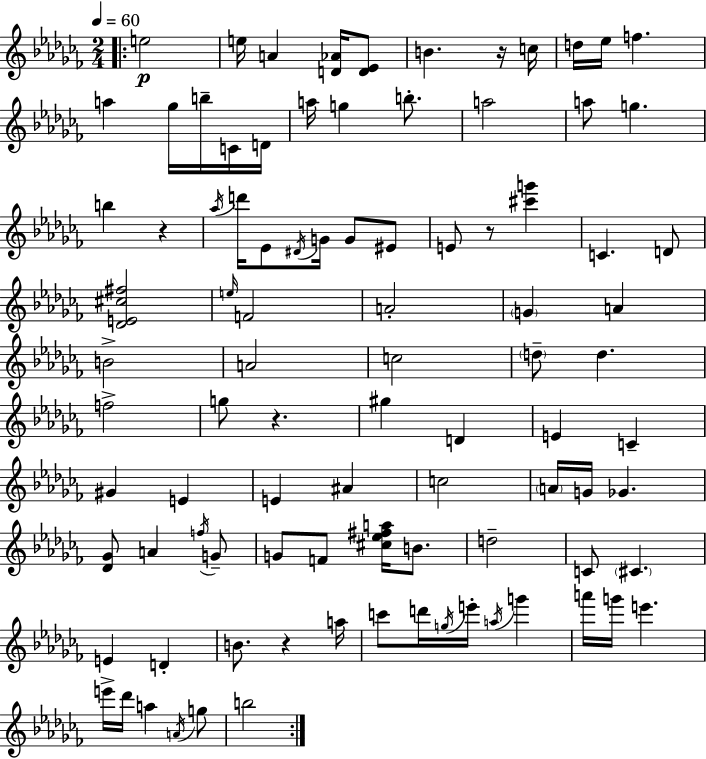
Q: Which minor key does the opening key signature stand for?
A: Ab minor